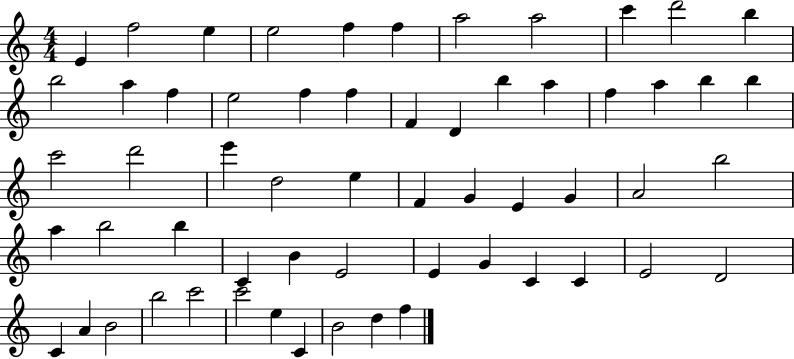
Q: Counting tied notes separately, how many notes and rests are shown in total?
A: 59